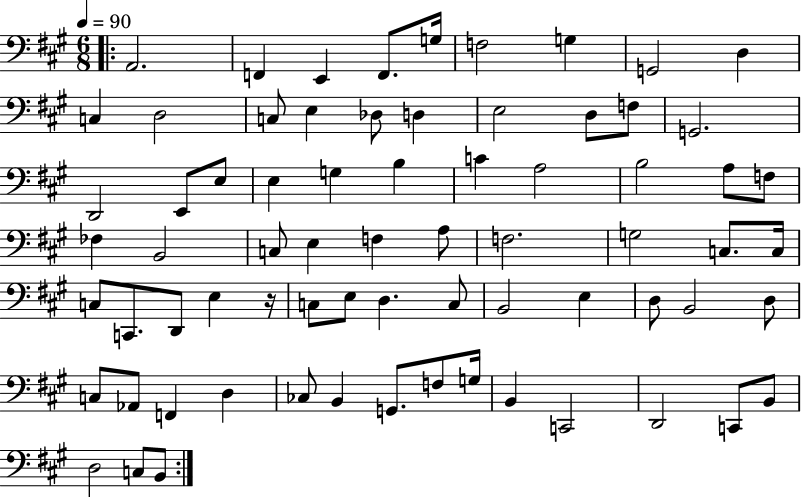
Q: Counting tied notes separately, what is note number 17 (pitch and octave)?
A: D3